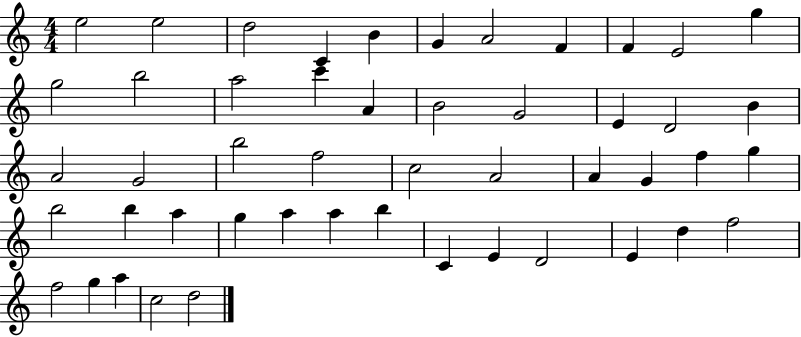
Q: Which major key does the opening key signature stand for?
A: C major